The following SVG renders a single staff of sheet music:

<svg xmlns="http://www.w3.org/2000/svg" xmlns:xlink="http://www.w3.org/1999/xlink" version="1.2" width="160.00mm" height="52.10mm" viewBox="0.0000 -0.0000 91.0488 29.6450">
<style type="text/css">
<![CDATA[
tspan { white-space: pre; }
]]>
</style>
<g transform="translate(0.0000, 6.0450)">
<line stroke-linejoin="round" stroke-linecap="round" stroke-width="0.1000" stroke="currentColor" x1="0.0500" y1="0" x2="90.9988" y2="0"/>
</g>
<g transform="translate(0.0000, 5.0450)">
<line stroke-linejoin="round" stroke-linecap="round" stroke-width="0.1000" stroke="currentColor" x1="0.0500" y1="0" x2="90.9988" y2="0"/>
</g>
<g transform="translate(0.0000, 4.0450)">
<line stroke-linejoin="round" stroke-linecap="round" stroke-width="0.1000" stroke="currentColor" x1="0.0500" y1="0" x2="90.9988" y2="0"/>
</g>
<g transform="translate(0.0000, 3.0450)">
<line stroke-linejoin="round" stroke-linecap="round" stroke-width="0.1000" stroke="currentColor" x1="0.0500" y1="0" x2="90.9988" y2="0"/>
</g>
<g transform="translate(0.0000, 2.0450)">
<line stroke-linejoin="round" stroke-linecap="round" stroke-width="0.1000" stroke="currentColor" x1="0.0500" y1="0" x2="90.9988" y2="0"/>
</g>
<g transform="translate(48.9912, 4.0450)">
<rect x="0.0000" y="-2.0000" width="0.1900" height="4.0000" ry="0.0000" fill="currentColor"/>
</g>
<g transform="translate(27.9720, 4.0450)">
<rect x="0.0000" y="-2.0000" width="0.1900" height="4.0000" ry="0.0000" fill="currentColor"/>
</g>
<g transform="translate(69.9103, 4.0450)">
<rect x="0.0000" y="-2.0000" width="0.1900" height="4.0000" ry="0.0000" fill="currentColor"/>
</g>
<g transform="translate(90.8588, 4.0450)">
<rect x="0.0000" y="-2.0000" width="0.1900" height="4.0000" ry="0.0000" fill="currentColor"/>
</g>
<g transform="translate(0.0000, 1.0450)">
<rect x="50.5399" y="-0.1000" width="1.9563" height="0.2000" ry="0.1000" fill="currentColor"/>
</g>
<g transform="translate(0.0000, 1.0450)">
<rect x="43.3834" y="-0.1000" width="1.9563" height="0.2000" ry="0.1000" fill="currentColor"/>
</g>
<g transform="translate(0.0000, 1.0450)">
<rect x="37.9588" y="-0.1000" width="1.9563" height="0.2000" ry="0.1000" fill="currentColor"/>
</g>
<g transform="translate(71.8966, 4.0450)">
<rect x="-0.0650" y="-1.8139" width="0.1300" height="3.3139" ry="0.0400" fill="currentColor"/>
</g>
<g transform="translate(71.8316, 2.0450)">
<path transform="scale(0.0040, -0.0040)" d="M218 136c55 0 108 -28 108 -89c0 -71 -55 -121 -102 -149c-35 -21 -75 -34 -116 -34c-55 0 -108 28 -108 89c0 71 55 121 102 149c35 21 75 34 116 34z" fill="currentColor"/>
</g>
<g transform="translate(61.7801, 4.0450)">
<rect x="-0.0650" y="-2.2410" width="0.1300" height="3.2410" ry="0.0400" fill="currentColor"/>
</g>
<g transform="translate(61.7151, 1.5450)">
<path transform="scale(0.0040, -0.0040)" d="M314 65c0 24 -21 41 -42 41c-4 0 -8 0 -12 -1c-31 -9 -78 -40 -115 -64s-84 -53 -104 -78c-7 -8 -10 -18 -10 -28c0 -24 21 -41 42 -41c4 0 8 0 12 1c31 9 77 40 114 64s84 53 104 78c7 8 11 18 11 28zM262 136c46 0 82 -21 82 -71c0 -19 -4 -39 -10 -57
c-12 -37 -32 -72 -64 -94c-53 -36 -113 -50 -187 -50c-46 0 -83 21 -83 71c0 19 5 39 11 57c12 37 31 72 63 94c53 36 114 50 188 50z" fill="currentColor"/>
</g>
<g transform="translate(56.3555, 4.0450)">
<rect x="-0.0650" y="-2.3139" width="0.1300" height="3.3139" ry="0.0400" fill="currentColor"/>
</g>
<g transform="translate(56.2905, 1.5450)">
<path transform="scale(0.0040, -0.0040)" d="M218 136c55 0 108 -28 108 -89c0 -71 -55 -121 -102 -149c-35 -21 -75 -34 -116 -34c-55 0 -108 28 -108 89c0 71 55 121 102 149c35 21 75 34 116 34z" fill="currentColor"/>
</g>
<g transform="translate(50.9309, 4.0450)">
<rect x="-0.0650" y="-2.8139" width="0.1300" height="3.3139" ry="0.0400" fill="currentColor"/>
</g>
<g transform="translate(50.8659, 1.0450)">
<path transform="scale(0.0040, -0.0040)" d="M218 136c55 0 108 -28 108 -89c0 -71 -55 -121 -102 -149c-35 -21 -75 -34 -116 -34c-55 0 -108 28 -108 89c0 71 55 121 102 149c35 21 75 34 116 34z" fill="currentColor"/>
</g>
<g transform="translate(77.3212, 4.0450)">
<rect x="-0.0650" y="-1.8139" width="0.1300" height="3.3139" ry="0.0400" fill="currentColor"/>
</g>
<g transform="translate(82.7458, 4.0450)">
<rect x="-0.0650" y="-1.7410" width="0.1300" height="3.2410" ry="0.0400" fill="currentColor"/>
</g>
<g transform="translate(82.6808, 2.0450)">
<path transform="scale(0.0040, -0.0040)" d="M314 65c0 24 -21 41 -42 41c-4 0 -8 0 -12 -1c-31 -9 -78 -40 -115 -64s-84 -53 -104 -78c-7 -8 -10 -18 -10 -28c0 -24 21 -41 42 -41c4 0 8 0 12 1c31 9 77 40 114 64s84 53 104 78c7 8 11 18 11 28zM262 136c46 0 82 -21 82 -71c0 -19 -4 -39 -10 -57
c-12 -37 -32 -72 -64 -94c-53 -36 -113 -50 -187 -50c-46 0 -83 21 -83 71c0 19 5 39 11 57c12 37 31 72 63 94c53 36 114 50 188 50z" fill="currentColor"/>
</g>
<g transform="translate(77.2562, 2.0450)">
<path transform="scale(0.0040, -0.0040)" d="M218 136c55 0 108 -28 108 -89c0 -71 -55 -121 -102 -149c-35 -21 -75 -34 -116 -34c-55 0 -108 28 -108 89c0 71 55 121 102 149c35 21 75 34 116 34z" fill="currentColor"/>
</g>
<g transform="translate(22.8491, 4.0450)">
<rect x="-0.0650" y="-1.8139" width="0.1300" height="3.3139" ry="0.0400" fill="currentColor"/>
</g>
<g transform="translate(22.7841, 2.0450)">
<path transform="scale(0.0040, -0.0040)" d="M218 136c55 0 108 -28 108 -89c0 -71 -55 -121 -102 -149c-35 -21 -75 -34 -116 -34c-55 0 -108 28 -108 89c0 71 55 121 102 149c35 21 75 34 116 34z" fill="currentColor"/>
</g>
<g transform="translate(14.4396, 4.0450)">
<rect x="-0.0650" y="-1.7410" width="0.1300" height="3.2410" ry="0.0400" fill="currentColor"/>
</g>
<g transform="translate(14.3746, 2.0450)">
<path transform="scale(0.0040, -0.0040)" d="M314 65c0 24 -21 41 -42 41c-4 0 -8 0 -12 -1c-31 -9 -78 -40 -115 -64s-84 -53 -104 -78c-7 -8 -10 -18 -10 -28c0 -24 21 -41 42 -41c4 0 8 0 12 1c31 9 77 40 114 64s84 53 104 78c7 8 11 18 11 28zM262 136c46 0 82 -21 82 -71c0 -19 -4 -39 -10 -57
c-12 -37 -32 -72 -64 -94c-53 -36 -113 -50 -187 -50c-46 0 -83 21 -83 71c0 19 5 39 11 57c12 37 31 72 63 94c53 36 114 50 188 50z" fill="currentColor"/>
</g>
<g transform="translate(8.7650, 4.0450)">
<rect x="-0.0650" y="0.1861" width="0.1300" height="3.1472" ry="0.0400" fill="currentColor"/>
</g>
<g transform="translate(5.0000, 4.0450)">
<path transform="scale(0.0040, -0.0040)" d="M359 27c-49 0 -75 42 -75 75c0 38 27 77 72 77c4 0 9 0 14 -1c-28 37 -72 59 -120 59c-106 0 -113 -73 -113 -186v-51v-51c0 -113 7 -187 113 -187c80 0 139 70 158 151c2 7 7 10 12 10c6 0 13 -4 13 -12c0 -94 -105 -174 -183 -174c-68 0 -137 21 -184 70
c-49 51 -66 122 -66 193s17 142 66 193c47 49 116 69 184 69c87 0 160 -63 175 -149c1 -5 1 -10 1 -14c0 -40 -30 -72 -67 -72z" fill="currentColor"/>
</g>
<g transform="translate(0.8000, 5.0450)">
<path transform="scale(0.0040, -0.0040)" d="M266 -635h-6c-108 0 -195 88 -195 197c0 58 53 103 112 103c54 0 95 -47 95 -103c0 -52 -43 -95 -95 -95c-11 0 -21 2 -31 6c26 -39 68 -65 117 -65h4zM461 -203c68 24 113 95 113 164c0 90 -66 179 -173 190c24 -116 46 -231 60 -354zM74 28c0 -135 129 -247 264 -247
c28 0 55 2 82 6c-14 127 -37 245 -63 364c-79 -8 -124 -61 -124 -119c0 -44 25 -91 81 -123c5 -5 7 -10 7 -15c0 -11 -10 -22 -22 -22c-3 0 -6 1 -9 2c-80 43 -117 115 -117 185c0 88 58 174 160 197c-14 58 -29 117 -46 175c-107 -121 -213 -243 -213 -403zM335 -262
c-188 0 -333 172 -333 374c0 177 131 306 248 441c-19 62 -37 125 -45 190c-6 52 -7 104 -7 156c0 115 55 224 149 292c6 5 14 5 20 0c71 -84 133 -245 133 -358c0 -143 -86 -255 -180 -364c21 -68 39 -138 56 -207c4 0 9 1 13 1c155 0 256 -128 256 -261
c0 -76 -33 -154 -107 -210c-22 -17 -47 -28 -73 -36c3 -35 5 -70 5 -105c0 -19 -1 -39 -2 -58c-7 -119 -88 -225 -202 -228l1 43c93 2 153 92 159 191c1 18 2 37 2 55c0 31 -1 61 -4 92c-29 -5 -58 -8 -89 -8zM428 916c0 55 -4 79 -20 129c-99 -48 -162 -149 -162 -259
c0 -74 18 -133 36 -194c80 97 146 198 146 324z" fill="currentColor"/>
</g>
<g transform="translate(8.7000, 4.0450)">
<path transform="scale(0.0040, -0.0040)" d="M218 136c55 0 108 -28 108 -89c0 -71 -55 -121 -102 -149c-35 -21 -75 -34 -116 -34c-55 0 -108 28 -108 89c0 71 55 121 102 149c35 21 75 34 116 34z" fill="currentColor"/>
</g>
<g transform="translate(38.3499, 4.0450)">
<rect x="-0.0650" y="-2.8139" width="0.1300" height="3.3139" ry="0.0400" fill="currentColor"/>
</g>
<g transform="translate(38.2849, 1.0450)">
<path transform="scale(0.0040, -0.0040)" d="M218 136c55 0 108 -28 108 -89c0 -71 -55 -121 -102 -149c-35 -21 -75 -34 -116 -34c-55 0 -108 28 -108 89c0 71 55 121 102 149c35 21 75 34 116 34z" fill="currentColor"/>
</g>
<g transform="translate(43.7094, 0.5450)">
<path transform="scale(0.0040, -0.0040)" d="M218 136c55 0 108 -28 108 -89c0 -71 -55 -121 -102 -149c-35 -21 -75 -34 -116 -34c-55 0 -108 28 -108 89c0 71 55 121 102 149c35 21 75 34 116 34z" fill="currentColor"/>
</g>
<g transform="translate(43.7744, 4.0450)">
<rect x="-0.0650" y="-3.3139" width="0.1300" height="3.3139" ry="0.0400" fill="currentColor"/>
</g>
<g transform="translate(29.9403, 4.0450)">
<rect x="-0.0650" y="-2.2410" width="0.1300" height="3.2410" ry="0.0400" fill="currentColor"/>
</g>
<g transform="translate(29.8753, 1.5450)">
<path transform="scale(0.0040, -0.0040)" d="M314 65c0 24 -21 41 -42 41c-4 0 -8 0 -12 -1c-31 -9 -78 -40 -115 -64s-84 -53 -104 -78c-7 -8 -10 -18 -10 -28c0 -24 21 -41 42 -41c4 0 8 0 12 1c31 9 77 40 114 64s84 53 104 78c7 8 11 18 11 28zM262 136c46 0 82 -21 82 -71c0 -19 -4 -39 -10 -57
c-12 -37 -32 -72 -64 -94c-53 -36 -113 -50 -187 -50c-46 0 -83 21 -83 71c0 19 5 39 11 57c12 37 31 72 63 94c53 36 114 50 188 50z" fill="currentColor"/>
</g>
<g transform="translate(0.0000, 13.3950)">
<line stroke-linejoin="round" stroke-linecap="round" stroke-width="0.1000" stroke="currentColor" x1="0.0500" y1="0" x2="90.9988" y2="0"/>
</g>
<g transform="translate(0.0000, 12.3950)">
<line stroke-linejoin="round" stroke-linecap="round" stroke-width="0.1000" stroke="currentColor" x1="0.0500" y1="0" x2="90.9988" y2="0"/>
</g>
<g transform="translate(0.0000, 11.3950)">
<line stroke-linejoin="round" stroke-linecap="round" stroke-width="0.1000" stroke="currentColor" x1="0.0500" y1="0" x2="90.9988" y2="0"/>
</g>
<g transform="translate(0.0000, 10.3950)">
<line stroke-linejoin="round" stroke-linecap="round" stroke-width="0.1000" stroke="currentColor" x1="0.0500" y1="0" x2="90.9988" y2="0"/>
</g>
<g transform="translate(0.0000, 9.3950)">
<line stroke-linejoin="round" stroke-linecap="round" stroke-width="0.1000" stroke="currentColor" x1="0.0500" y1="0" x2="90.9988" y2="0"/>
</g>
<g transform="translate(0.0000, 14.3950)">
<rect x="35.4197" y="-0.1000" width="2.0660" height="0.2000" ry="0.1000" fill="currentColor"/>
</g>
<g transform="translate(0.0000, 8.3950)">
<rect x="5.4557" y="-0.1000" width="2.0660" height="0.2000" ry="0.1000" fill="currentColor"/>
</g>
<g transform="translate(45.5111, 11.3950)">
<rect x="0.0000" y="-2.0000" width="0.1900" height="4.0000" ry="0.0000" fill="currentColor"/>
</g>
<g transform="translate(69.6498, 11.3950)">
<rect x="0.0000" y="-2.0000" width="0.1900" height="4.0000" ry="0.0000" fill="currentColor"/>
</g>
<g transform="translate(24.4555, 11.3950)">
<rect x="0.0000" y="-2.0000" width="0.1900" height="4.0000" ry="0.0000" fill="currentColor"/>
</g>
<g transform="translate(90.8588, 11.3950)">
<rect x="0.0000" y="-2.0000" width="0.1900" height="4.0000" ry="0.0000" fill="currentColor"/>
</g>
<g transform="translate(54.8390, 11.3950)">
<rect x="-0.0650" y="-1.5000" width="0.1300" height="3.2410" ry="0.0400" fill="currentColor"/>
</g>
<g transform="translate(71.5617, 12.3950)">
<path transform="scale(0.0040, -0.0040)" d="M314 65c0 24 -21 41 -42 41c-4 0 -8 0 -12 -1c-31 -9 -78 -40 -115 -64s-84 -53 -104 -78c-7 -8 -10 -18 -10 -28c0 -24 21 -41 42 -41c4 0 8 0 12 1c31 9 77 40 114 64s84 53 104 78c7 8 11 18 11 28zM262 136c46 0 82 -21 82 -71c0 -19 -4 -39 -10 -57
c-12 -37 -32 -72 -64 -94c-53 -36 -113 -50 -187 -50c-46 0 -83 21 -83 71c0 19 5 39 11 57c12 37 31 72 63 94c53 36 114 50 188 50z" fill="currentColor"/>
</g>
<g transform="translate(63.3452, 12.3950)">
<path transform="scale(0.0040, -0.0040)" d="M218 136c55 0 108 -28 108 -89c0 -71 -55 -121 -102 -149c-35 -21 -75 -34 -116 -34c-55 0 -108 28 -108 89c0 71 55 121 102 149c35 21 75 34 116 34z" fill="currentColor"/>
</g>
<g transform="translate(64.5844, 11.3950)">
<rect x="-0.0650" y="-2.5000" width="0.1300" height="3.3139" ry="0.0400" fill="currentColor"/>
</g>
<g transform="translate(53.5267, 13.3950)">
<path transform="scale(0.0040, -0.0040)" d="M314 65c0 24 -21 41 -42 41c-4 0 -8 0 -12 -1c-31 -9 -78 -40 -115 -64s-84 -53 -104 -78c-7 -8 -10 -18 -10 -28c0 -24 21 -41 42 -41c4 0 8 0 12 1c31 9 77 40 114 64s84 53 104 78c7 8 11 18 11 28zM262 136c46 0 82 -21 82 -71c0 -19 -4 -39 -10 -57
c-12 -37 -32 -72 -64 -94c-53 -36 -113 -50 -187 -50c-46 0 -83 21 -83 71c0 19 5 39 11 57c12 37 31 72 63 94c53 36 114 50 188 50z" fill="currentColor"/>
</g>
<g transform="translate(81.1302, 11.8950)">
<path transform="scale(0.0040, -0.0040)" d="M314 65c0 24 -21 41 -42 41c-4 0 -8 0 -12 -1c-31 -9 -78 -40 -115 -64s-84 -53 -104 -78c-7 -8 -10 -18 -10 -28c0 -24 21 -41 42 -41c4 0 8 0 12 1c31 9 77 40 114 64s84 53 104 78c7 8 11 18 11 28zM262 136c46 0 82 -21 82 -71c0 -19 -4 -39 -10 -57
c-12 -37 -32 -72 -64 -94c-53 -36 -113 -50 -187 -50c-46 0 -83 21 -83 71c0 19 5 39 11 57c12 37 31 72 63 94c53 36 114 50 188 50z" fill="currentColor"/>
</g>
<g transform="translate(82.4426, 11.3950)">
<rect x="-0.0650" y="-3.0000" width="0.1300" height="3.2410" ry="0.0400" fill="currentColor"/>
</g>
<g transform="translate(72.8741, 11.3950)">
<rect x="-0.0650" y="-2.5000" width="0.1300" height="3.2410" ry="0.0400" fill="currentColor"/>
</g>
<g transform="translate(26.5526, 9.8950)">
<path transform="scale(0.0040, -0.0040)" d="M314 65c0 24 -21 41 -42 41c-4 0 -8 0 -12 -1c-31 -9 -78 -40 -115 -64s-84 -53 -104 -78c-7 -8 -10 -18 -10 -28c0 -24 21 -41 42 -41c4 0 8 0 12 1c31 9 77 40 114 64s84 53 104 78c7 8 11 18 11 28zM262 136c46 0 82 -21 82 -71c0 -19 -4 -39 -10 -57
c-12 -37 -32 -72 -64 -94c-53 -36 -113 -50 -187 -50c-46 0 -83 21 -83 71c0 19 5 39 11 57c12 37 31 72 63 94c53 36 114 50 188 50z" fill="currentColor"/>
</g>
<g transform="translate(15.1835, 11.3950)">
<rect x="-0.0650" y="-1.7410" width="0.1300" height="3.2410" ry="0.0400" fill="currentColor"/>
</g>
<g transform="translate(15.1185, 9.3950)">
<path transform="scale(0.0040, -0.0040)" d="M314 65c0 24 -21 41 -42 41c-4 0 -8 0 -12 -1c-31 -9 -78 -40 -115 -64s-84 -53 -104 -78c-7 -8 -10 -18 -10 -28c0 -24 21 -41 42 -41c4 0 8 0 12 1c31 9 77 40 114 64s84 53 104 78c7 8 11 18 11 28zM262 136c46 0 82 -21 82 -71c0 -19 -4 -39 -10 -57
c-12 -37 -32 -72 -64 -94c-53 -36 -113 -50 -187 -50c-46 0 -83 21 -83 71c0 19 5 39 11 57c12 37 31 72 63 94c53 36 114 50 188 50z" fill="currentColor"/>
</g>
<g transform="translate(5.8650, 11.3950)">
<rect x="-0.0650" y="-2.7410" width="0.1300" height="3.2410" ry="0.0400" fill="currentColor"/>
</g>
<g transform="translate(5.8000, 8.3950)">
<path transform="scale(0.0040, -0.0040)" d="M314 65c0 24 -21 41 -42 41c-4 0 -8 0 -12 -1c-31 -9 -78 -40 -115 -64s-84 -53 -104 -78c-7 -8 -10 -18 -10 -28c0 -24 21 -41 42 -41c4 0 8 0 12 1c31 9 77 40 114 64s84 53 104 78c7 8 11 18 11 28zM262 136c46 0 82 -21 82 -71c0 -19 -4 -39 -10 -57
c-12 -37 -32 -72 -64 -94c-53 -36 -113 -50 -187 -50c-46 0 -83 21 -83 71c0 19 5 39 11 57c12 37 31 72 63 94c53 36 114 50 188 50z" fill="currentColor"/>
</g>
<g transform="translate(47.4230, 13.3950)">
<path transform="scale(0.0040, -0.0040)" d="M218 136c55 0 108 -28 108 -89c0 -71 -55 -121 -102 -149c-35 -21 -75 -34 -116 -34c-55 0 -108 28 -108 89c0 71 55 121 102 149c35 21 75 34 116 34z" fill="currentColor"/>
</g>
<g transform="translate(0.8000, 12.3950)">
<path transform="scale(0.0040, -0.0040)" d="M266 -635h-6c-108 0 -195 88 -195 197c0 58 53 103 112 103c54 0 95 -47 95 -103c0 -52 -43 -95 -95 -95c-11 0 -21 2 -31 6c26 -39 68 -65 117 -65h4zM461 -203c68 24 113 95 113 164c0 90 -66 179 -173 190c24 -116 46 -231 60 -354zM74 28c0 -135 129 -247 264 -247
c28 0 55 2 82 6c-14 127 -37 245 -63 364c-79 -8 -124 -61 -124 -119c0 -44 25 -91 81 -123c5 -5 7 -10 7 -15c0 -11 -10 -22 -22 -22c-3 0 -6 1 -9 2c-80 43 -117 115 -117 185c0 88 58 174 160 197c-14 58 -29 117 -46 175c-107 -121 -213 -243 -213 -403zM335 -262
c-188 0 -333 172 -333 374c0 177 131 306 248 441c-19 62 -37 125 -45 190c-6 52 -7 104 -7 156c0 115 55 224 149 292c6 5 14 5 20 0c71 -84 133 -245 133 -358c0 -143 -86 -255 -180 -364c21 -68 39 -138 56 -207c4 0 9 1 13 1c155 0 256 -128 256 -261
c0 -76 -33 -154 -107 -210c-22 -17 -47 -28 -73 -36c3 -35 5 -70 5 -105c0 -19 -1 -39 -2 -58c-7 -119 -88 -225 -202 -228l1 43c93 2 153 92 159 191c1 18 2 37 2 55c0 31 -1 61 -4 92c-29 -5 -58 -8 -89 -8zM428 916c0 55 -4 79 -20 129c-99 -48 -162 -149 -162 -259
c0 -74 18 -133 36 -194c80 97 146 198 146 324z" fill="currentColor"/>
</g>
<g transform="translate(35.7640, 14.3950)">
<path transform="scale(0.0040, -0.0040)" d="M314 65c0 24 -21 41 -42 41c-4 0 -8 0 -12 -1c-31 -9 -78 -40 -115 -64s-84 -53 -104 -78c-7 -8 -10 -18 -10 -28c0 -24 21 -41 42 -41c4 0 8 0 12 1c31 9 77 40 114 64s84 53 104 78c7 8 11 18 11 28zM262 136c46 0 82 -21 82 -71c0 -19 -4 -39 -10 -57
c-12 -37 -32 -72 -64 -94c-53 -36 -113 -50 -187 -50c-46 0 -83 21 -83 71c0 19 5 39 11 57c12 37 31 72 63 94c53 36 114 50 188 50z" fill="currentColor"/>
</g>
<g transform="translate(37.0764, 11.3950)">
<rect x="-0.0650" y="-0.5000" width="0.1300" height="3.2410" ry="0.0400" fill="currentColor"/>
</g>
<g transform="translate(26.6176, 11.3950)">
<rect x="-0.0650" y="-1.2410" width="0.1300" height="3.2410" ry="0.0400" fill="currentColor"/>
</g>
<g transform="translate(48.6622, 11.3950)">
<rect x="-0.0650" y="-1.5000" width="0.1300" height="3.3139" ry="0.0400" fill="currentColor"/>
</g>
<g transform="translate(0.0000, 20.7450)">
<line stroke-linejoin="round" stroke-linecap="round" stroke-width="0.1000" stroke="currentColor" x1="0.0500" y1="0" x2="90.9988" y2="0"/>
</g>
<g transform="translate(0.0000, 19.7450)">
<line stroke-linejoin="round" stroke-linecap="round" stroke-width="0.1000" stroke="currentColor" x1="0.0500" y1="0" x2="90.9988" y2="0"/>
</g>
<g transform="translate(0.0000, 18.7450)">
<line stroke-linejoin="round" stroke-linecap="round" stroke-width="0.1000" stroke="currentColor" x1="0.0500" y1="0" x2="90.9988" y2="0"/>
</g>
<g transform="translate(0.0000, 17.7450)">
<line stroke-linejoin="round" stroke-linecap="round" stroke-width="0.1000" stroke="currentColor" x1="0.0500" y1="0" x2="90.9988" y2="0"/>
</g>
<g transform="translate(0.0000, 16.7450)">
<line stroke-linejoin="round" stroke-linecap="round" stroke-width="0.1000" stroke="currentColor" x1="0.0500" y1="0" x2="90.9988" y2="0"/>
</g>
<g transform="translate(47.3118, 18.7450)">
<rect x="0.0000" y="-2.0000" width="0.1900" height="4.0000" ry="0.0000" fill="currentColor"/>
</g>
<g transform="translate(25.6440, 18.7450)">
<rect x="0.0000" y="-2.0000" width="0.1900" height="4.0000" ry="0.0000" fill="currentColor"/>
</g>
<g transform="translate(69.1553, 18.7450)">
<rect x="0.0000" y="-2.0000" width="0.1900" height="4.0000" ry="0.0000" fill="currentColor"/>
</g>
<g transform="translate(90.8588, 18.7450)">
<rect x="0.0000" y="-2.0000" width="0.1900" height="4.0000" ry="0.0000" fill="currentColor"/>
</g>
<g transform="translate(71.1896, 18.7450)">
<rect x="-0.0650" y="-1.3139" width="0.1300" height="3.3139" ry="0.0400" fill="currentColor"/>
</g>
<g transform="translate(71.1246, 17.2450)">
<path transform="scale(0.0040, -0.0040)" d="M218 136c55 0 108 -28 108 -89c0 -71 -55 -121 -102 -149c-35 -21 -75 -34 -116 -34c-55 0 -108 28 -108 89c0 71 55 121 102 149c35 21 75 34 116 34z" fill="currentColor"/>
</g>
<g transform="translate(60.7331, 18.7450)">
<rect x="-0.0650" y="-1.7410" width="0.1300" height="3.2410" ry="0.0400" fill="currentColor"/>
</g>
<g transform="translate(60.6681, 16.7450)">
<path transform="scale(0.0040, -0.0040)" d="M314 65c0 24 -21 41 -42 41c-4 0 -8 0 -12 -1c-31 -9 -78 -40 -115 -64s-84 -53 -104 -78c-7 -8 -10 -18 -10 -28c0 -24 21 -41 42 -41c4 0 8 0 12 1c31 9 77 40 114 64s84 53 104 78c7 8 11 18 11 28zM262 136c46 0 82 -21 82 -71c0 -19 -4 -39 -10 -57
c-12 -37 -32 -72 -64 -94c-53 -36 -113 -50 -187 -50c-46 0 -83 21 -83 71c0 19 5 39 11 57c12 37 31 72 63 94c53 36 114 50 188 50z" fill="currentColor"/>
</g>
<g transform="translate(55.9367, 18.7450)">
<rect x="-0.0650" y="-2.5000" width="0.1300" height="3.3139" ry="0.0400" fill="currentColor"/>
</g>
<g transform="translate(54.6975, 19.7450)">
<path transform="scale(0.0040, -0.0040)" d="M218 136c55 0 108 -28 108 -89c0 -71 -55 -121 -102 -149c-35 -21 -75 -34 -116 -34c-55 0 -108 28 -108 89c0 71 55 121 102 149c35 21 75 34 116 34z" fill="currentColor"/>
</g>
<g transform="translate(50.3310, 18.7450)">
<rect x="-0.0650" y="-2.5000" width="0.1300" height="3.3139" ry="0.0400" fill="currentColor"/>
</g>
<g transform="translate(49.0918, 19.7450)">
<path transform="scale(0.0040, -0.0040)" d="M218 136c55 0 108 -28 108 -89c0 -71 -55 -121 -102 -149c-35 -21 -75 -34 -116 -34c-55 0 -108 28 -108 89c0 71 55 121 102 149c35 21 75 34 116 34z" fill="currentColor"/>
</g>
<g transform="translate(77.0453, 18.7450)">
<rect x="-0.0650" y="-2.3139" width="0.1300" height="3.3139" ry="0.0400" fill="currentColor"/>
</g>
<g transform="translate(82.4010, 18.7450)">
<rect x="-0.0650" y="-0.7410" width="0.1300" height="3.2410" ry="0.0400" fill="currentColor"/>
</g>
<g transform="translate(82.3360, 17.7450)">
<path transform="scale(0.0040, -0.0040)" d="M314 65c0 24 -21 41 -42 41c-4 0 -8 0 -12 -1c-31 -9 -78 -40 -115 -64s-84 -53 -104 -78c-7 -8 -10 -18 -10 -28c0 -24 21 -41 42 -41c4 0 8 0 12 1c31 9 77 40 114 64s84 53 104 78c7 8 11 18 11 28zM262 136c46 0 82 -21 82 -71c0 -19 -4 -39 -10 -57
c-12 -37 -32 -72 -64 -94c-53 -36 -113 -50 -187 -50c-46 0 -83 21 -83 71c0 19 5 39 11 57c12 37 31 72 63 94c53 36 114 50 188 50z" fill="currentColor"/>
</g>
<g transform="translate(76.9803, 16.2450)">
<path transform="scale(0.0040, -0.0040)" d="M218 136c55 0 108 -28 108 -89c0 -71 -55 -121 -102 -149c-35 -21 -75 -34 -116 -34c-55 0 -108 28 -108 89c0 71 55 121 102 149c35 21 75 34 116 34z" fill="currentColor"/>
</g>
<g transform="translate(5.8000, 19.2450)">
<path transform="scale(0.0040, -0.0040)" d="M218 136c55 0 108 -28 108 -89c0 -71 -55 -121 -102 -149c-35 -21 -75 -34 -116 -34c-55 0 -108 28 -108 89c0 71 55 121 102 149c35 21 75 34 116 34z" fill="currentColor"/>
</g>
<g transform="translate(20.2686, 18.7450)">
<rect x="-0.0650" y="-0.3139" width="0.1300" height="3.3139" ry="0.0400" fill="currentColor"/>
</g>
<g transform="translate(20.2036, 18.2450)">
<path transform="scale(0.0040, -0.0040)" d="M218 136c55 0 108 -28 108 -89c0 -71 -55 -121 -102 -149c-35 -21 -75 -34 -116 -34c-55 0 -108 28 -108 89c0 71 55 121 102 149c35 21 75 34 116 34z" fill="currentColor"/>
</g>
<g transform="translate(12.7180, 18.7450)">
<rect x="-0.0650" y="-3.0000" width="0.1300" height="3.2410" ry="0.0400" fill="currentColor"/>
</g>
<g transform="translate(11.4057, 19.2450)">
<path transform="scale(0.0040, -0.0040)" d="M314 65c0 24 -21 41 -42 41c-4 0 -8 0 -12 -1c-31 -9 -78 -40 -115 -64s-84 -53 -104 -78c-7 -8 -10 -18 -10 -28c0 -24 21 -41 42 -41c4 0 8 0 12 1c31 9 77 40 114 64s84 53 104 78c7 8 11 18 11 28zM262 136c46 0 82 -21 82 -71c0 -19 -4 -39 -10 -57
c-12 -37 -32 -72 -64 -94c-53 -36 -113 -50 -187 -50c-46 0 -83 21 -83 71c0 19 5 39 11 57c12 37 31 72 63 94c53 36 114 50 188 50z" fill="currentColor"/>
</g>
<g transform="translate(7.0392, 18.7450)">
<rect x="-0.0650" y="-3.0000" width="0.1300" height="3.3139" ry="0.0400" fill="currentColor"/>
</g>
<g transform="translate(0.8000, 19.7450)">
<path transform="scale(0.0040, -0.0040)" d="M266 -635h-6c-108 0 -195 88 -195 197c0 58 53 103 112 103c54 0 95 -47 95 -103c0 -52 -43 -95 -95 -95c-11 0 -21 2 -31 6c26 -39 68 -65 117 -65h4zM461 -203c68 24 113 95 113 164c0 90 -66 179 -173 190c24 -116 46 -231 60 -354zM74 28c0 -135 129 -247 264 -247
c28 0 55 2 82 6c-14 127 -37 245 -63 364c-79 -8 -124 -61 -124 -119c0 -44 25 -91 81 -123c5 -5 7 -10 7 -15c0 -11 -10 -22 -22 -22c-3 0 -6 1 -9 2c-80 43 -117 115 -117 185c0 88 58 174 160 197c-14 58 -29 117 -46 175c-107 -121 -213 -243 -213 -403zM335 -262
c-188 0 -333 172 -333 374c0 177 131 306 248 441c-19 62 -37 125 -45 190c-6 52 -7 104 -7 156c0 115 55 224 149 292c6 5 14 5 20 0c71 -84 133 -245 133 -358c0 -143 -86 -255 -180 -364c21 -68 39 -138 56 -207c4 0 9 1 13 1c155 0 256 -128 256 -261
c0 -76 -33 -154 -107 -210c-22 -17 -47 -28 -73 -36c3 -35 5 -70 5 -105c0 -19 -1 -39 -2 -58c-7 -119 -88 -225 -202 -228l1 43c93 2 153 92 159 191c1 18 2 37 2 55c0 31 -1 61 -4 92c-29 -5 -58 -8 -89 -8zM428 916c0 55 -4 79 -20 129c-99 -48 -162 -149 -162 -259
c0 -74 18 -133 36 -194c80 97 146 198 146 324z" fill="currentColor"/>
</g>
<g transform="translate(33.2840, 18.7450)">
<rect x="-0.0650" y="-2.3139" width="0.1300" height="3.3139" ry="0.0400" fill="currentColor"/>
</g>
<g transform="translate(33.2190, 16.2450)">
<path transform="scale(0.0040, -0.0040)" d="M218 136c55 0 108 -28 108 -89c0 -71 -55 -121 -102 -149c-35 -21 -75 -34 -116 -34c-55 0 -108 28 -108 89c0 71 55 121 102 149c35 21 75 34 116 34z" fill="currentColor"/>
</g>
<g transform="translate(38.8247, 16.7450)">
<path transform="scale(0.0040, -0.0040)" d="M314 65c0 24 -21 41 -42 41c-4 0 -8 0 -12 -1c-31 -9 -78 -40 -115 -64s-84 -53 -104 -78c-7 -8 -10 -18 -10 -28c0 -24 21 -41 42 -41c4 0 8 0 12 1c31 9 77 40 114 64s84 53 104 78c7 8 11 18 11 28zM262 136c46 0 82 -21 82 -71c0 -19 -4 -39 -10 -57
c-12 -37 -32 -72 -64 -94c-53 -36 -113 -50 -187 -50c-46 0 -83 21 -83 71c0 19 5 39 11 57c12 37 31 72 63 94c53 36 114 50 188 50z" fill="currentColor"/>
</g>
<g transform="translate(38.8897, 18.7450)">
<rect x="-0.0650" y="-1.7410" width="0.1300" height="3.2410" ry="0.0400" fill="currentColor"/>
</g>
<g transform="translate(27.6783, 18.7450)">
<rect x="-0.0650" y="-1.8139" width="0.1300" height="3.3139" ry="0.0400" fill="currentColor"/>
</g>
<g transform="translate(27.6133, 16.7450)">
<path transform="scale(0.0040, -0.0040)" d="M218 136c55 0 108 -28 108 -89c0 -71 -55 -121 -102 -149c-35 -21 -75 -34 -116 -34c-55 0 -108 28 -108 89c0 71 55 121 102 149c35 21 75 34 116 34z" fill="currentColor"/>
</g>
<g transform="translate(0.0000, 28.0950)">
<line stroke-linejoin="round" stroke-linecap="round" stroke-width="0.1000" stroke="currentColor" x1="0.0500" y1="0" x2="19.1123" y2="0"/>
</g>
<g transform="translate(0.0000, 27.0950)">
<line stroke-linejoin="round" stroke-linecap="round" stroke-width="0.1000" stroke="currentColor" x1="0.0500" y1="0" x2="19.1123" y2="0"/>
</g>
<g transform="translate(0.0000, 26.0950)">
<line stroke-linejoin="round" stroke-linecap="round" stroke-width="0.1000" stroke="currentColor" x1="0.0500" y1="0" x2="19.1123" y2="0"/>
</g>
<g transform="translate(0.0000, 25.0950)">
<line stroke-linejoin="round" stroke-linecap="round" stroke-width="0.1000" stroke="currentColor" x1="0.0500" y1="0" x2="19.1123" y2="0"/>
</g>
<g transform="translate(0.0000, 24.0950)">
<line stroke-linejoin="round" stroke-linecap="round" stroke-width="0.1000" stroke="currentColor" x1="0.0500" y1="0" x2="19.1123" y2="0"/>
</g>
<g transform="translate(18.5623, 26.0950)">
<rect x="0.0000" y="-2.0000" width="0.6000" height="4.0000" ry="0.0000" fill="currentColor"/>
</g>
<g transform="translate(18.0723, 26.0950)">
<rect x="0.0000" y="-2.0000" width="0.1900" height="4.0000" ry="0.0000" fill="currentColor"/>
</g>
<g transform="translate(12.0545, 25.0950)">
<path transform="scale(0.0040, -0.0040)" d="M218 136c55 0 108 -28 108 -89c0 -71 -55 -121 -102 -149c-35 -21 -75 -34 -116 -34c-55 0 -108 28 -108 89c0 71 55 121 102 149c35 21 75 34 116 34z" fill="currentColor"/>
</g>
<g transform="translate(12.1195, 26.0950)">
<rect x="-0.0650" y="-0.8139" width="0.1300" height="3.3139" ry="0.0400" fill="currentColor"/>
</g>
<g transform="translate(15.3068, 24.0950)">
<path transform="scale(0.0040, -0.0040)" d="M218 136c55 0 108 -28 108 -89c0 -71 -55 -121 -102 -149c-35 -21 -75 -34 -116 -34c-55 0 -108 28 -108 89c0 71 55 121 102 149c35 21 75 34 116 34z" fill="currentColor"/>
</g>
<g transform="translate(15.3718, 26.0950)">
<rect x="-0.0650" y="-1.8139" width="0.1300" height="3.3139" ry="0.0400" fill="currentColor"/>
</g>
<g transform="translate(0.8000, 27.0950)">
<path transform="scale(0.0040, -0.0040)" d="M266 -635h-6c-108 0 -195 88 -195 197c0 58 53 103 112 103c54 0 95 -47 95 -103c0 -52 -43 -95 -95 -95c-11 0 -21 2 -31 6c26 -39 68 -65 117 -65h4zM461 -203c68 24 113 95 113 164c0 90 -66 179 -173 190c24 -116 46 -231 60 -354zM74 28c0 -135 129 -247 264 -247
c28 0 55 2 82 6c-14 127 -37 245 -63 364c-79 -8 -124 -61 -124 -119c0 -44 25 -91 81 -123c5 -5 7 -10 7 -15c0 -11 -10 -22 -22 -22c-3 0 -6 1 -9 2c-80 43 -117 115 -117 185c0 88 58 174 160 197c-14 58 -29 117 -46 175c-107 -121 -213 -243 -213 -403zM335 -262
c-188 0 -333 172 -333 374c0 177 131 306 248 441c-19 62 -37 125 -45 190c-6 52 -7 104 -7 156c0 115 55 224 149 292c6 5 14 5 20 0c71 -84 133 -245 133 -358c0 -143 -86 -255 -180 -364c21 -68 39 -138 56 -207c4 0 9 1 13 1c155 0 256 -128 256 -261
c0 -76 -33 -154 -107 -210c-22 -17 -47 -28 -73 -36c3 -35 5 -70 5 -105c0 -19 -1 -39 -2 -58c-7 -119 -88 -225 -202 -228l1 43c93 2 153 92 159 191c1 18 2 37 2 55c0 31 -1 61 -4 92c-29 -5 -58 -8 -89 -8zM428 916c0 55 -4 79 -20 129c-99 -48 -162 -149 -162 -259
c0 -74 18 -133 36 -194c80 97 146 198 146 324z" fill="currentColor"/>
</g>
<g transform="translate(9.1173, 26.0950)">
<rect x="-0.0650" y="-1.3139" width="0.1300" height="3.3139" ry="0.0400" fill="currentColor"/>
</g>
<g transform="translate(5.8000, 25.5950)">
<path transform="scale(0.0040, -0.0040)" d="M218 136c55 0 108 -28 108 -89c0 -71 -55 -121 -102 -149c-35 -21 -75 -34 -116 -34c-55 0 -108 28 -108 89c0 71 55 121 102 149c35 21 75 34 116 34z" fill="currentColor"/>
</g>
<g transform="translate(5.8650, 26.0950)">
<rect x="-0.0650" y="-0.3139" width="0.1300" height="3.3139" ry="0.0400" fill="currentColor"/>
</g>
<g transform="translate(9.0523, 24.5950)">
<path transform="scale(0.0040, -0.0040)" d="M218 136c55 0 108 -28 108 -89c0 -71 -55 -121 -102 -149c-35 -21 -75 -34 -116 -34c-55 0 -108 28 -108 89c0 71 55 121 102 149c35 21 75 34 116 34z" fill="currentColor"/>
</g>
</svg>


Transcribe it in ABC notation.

X:1
T:
M:C
L:1/8
K:C
B2 f4 f2 | g4 a2 b2 | a2 g2 g4 | f2 f2 f4 |
a4 f4 | e4 C4 | E2 E4 G2 | G4 A4 |
A2 A4 c2 | f2 g2 f4 | G2 G2 f4 | e2 g2 d4 |
c2 e2 d2 f2 |]